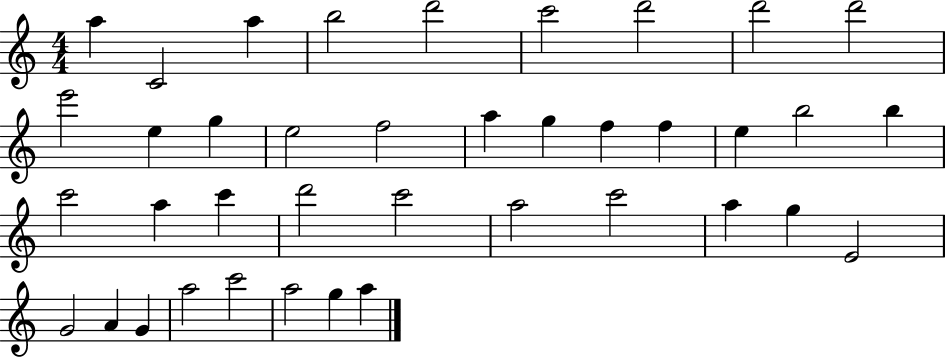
{
  \clef treble
  \numericTimeSignature
  \time 4/4
  \key c \major
  a''4 c'2 a''4 | b''2 d'''2 | c'''2 d'''2 | d'''2 d'''2 | \break e'''2 e''4 g''4 | e''2 f''2 | a''4 g''4 f''4 f''4 | e''4 b''2 b''4 | \break c'''2 a''4 c'''4 | d'''2 c'''2 | a''2 c'''2 | a''4 g''4 e'2 | \break g'2 a'4 g'4 | a''2 c'''2 | a''2 g''4 a''4 | \bar "|."
}